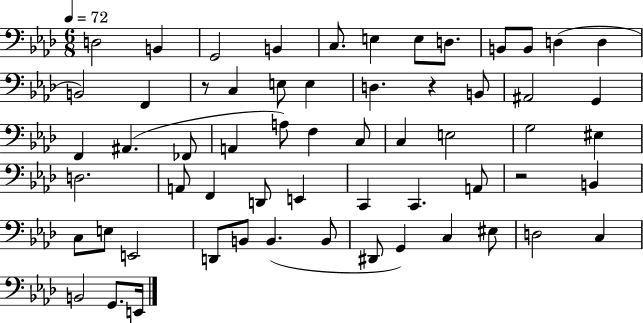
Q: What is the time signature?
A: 6/8